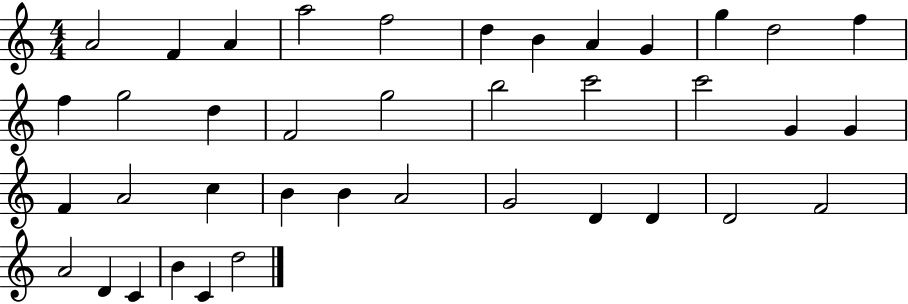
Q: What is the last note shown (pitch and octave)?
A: D5